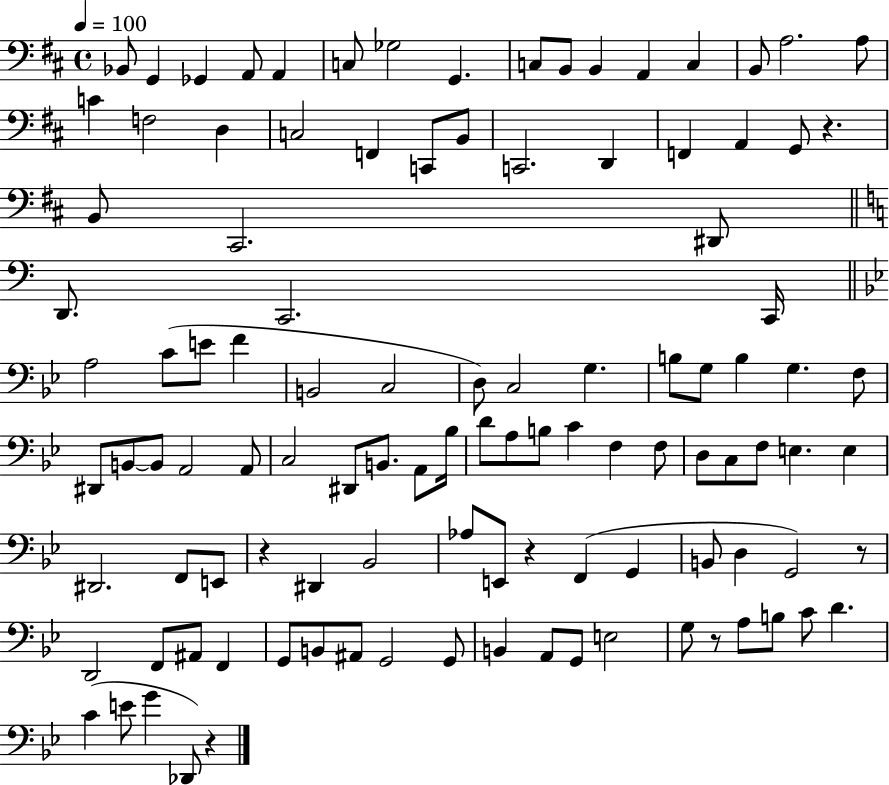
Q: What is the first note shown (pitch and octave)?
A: Bb2